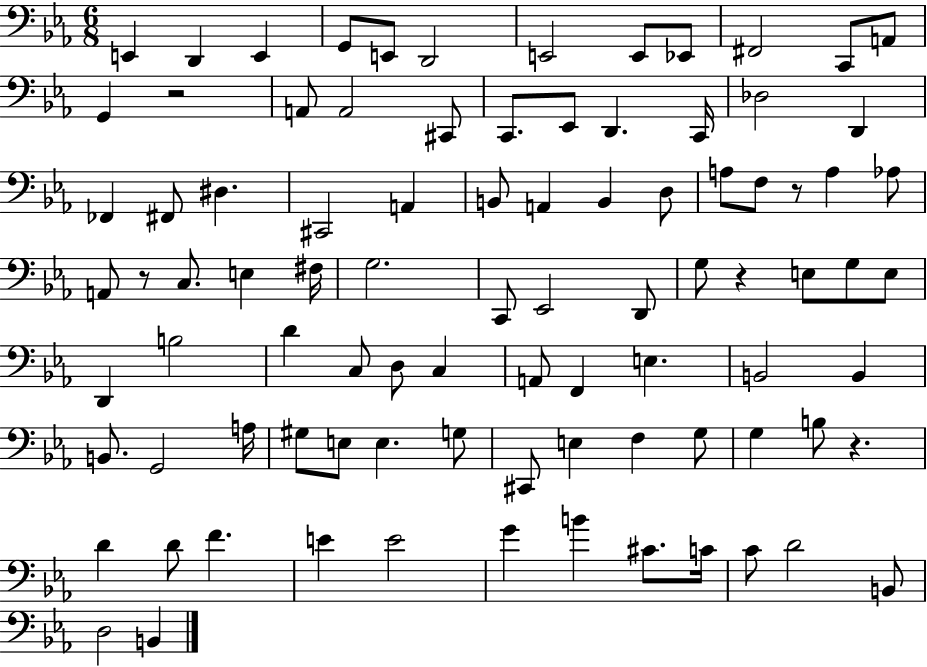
{
  \clef bass
  \numericTimeSignature
  \time 6/8
  \key ees \major
  e,4 d,4 e,4 | g,8 e,8 d,2 | e,2 e,8 ees,8 | fis,2 c,8 a,8 | \break g,4 r2 | a,8 a,2 cis,8 | c,8. ees,8 d,4. c,16 | des2 d,4 | \break fes,4 fis,8 dis4. | cis,2 a,4 | b,8 a,4 b,4 d8 | a8 f8 r8 a4 aes8 | \break a,8 r8 c8. e4 fis16 | g2. | c,8 ees,2 d,8 | g8 r4 e8 g8 e8 | \break d,4 b2 | d'4 c8 d8 c4 | a,8 f,4 e4. | b,2 b,4 | \break b,8. g,2 a16 | gis8 e8 e4. g8 | cis,8 e4 f4 g8 | g4 b8 r4. | \break d'4 d'8 f'4. | e'4 e'2 | g'4 b'4 cis'8. c'16 | c'8 d'2 b,8 | \break d2 b,4 | \bar "|."
}